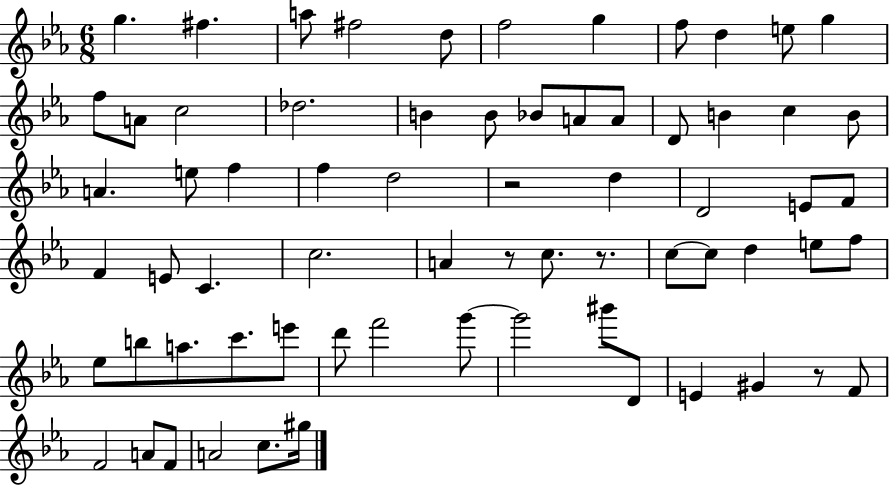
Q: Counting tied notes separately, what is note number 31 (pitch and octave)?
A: D4